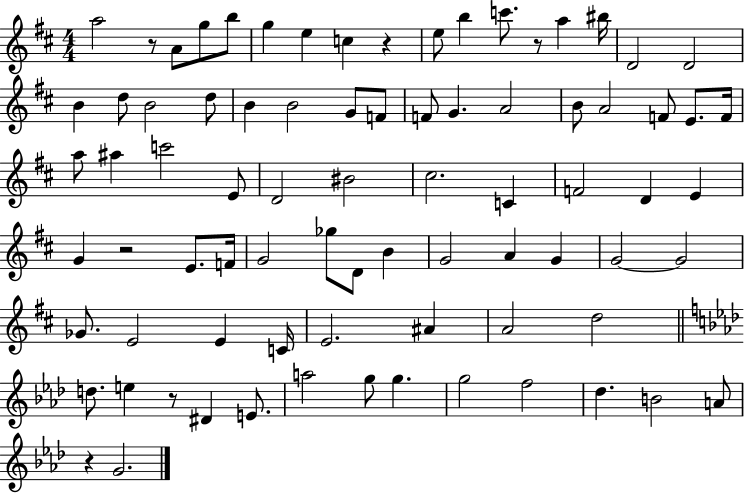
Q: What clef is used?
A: treble